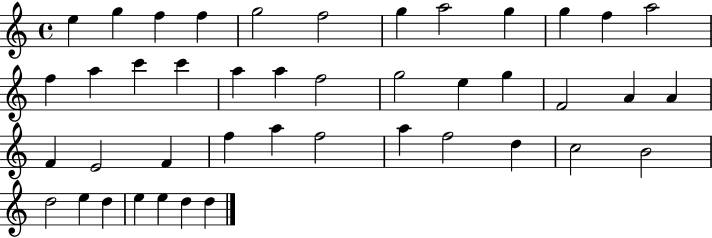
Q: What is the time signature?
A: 4/4